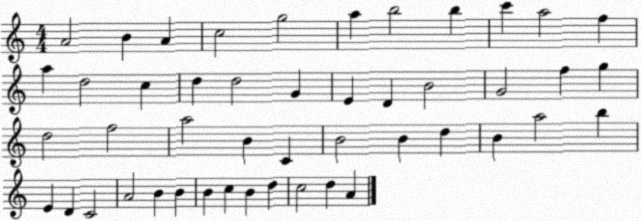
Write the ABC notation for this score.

X:1
T:
M:4/4
L:1/8
K:C
A4 B2 A2 | c4 g4 | a2 b4 b2 | c'2 a4 f2 |
a2 d4 c2 | d2 d4 G2 | E2 D2 B4 | G4 f2 g2 |
d4 f4 | a4 B2 C2 | B4 B2 d2 | B2 a4 b2 |
E2 D2 C4 | A4 B2 B2 | B2 c2 B2 d2 | c4 d2 A2 |]